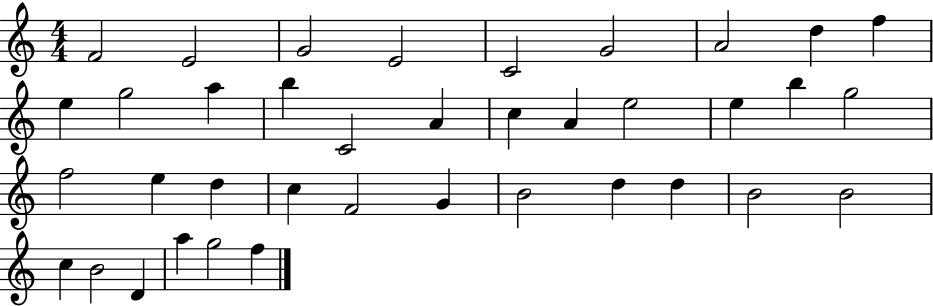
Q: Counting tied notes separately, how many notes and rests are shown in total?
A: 38